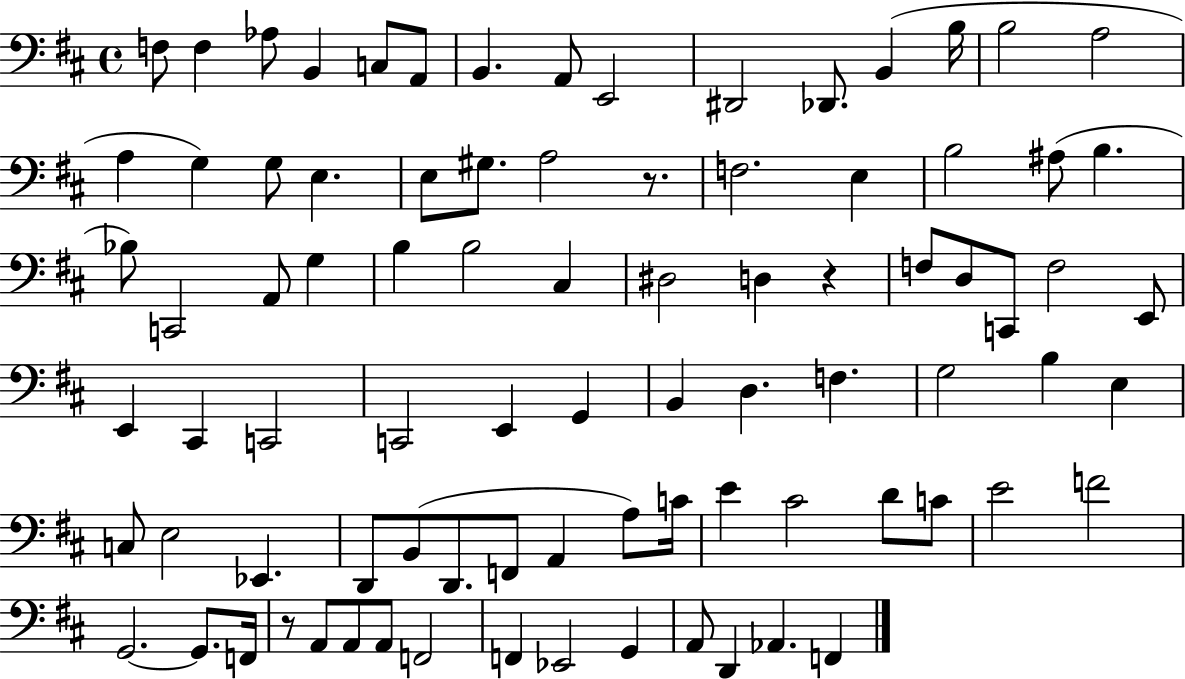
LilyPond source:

{
  \clef bass
  \time 4/4
  \defaultTimeSignature
  \key d \major
  f8 f4 aes8 b,4 c8 a,8 | b,4. a,8 e,2 | dis,2 des,8. b,4( b16 | b2 a2 | \break a4 g4) g8 e4. | e8 gis8. a2 r8. | f2. e4 | b2 ais8( b4. | \break bes8) c,2 a,8 g4 | b4 b2 cis4 | dis2 d4 r4 | f8 d8 c,8 f2 e,8 | \break e,4 cis,4 c,2 | c,2 e,4 g,4 | b,4 d4. f4. | g2 b4 e4 | \break c8 e2 ees,4. | d,8 b,8( d,8. f,8 a,4 a8) c'16 | e'4 cis'2 d'8 c'8 | e'2 f'2 | \break g,2.~ g,8. f,16 | r8 a,8 a,8 a,8 f,2 | f,4 ees,2 g,4 | a,8 d,4 aes,4. f,4 | \break \bar "|."
}